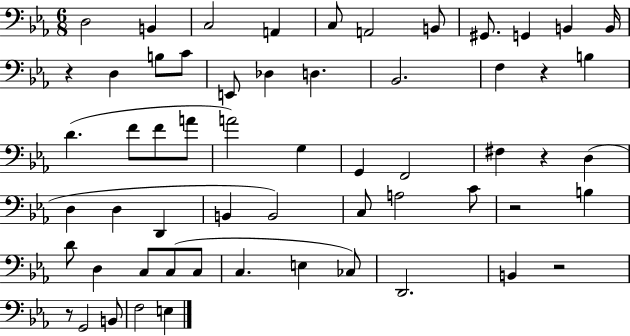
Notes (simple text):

D3/h B2/q C3/h A2/q C3/e A2/h B2/e G#2/e. G2/q B2/q B2/s R/q D3/q B3/e C4/e E2/e Db3/q D3/q. Bb2/h. F3/q R/q B3/q D4/q. F4/e F4/e A4/e A4/h G3/q G2/q F2/h F#3/q R/q D3/q D3/q D3/q D2/q B2/q B2/h C3/e A3/h C4/e R/h B3/q D4/e D3/q C3/e C3/e C3/e C3/q. E3/q Cb3/e D2/h. B2/q R/h R/e G2/h B2/e F3/h E3/q